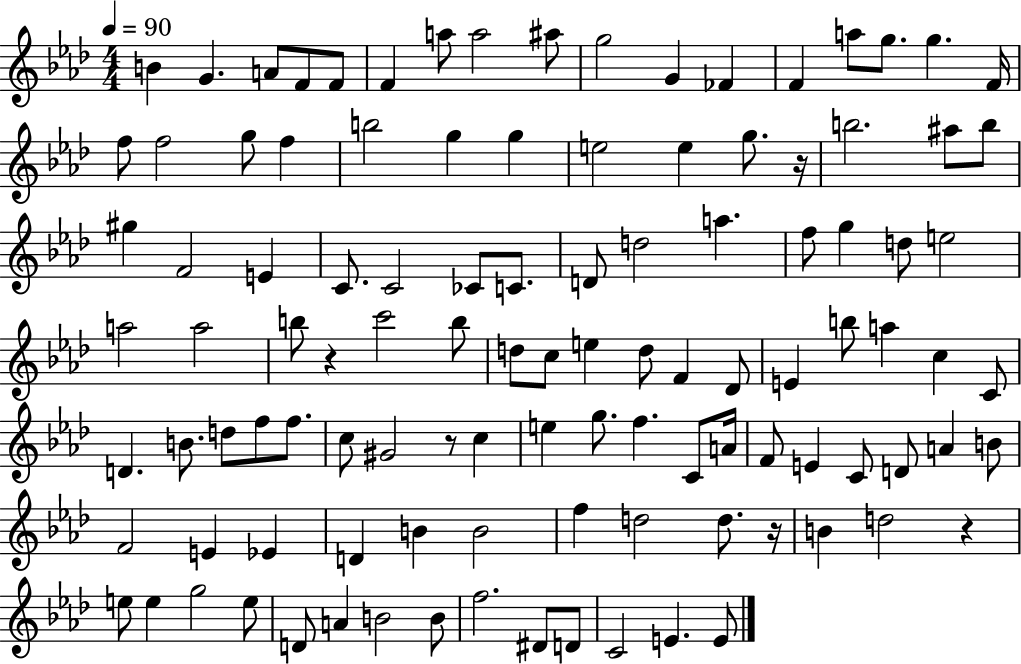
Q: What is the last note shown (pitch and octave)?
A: E4